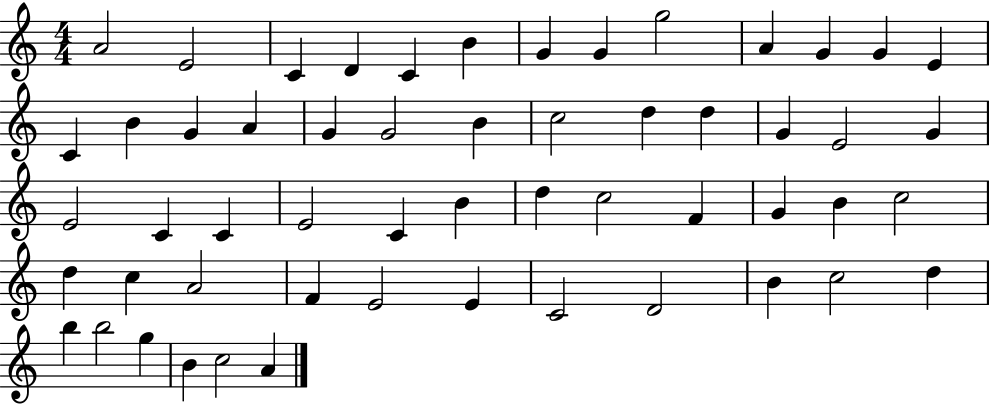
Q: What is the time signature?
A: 4/4